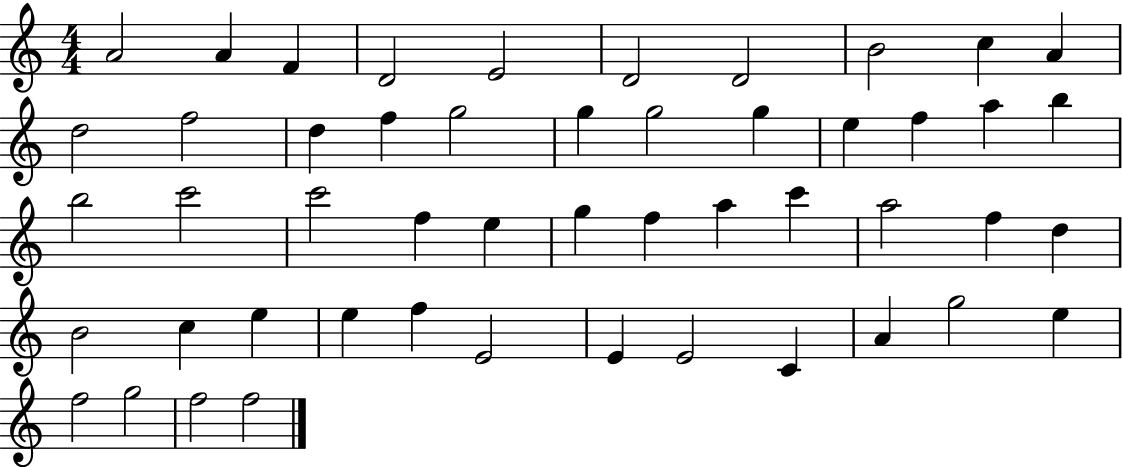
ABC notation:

X:1
T:
M:4/4
L:1/8
K:C
A4 A2 F2 | D4 E4 | D4 D4 | B4 c2 A2 |
d4 f4 | d2 f2 g4 | g2 g4 g2 | e2 f2 a2 b2 |
b4 c'4 | c'4 f2 e2 | g2 f2 a2 c'2 | a4 f2 d2 |
B4 c2 e2 | e2 f2 E4 | E2 E4 C2 | A2 g4 e2 |
f4 g4 | f4 f4 |]